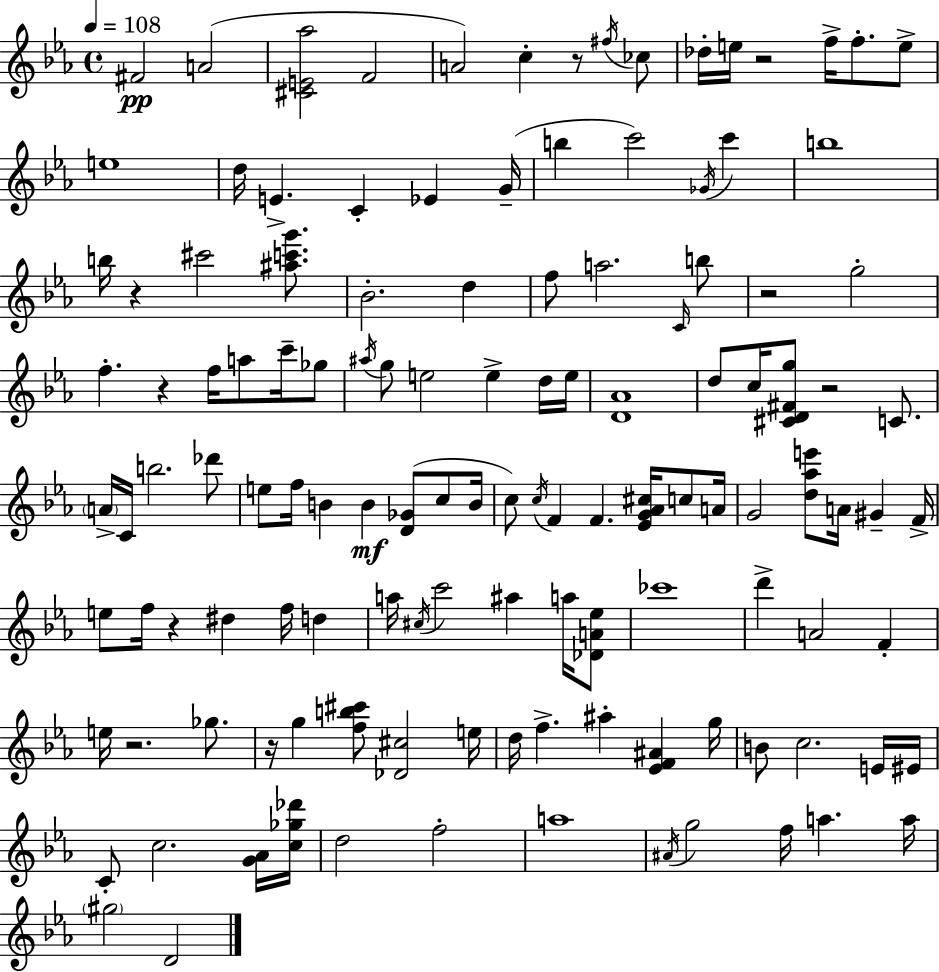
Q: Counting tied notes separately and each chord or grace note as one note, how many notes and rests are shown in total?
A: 126